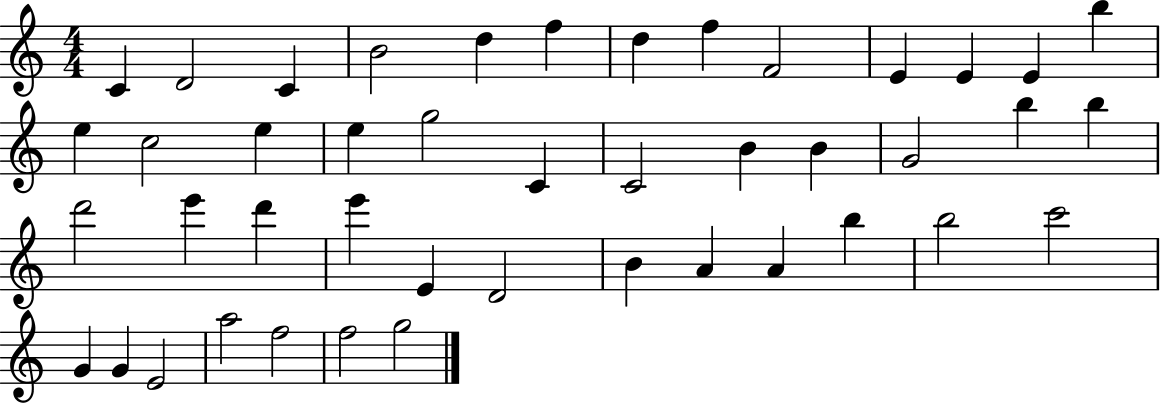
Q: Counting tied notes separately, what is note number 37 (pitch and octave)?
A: C6